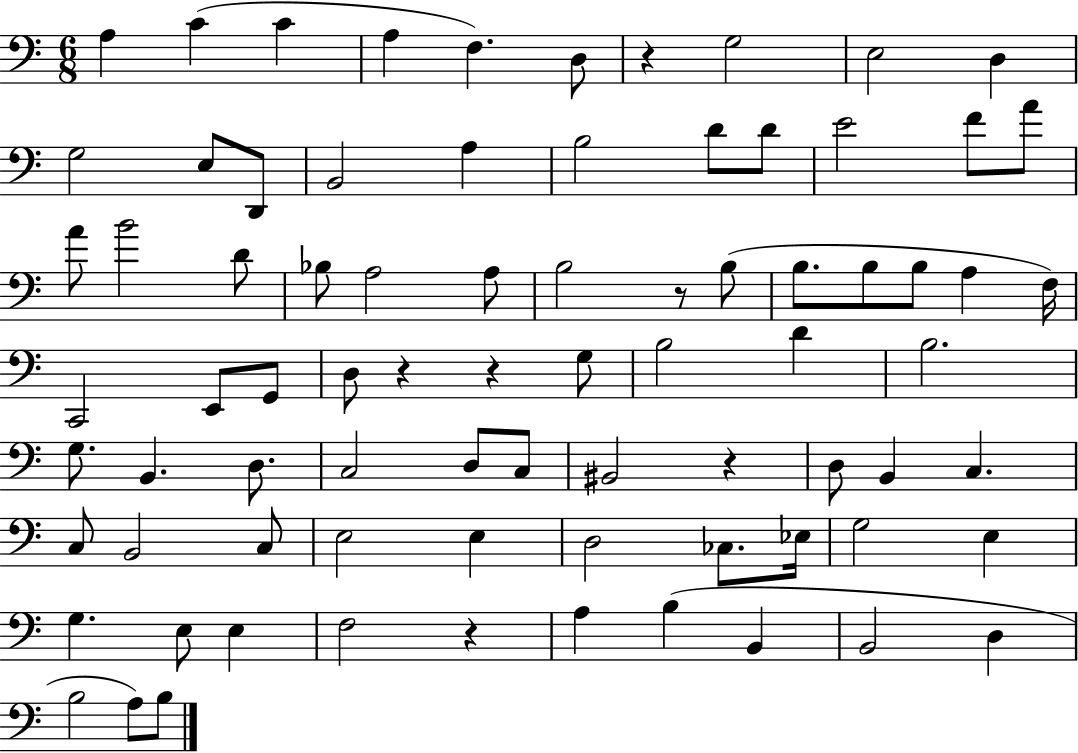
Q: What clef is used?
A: bass